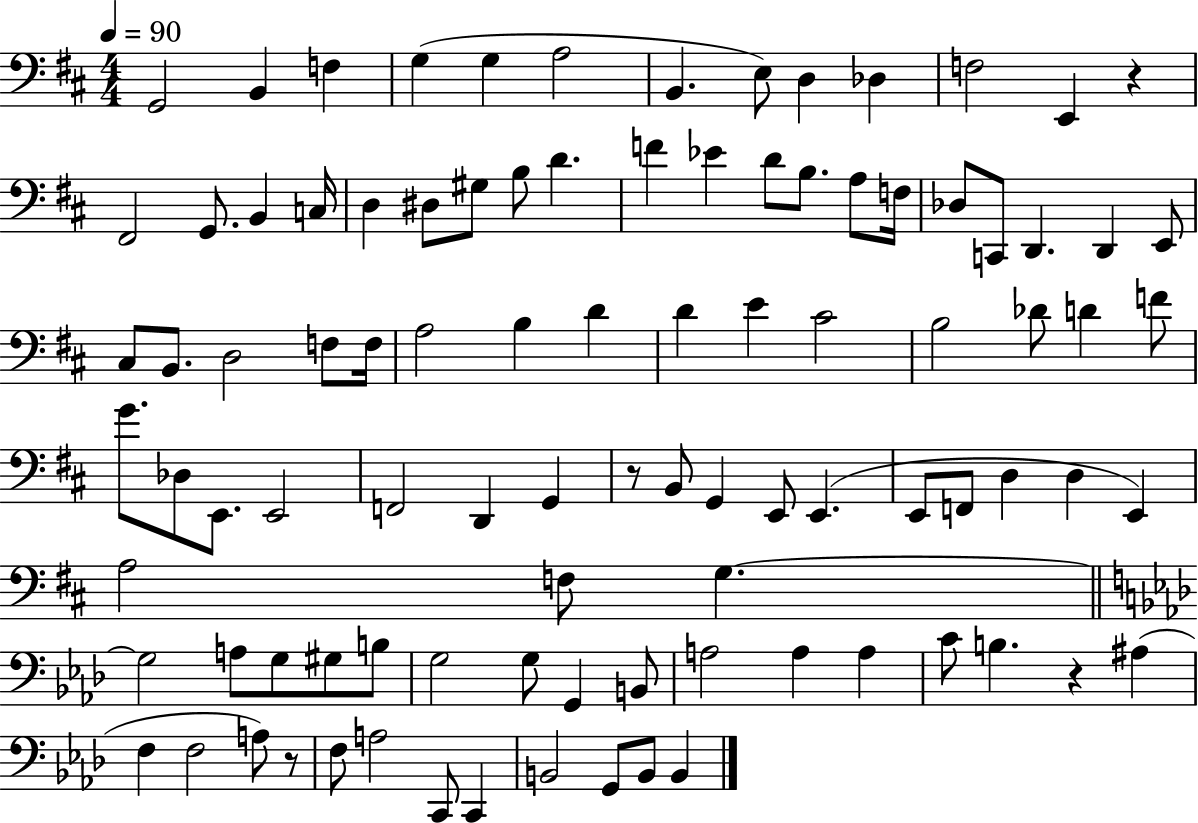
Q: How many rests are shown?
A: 4